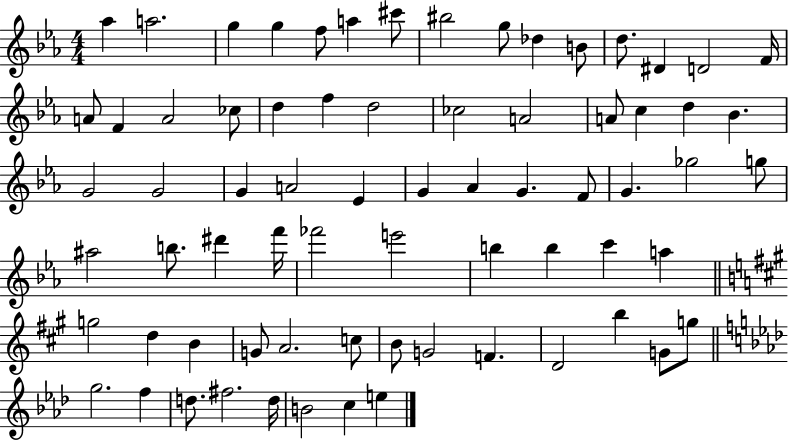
X:1
T:
M:4/4
L:1/8
K:Eb
a2 =a6 | g2 g2 f =a2 ^c' | ^b4 g _d2 =B | d3/2 ^D2 =D4 F/2 |
=A F2 =A4 _c | d2 f2 d4 | _c4 =A4 | =A c2 d2 B3 |
G4 G4 | G2 =A4 E2 | G2 A2 G3 F | G3 _g4 =g |
^a4 =b3/2 ^d'2 f'/2 | _f'4 =e'4 | =b2 =b2 c'2 =a2 ||
K:A
=g4 d2 B2 | =G A6 =c | B =G4 =F3 | D4 b2 =G =g ||
K:Ab
g6 f2 | =d3/2 ^f6 =d/2 | =B4 c2 =e2 |]